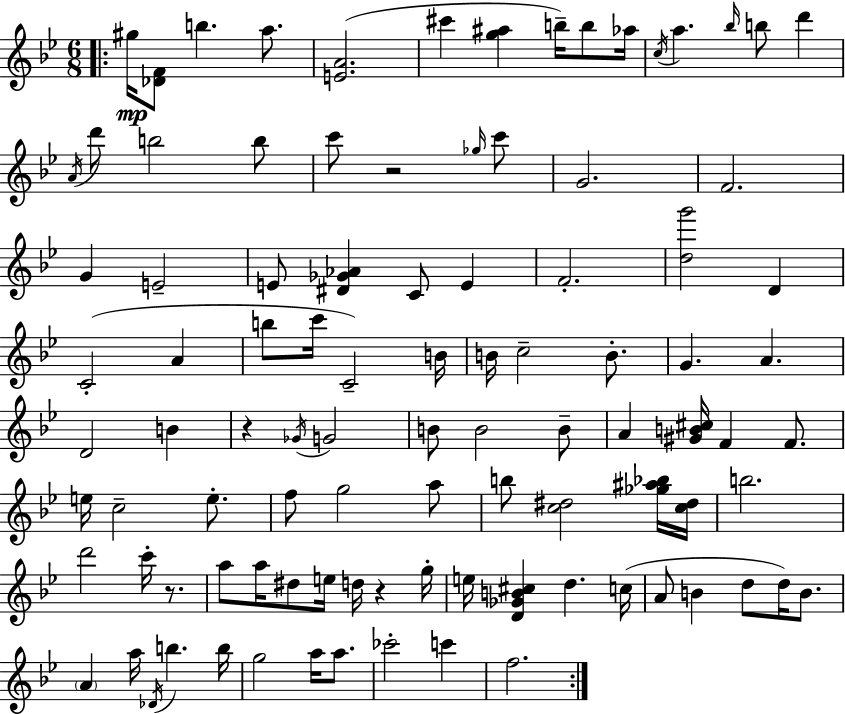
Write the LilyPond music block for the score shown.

{
  \clef treble
  \numericTimeSignature
  \time 6/8
  \key g \minor
  \repeat volta 2 { \bar ".|:" gis''16\mp <des' f'>8 b''4. a''8. | <e' a'>2.( | cis'''4 <g'' ais''>4 b''16--) b''8 aes''16 | \acciaccatura { c''16 } a''4. \grace { bes''16 } b''8 d'''4 | \break \acciaccatura { a'16 } d'''8 b''2 b''8 | c'''8 r2 \grace { ges''16 } c'''8 | g'2. | f'2. | \break g'4 e'2-- | e'8 <dis' ges' aes'>4 c'8 e'4 | f'2.-. | <d'' g'''>2 d'4 | \break c'2-.( a'4 | b''8 c'''16 c'2--) b'16 | b'16 c''2-- b'8.-. | g'4. a'4. | \break d'2 b'4 | r4 \acciaccatura { ges'16 } g'2 | b'8 b'2 b'8-- | a'4 <gis' b' cis''>16 f'4 f'8. | \break e''16 c''2-- e''8.-. | f''8 g''2 a''8 | b''8 <c'' dis''>2 <ges'' ais'' bes''>16 <c'' dis''>16 | b''2. | \break d'''2 c'''16-. r8. | a''8 a''16 dis''8 e''16 d''16 r4 g''16-. | e''16 <d' ges' b' cis''>4 d''4. c''16( | a'8 b'4 d''8 d''16) b'8. | \break \parenthesize a'4 a''16 \acciaccatura { des'16 } b''4. b''16 | g''2 a''16 a''8. | ces'''2-. c'''4 | f''2. | \break }
}